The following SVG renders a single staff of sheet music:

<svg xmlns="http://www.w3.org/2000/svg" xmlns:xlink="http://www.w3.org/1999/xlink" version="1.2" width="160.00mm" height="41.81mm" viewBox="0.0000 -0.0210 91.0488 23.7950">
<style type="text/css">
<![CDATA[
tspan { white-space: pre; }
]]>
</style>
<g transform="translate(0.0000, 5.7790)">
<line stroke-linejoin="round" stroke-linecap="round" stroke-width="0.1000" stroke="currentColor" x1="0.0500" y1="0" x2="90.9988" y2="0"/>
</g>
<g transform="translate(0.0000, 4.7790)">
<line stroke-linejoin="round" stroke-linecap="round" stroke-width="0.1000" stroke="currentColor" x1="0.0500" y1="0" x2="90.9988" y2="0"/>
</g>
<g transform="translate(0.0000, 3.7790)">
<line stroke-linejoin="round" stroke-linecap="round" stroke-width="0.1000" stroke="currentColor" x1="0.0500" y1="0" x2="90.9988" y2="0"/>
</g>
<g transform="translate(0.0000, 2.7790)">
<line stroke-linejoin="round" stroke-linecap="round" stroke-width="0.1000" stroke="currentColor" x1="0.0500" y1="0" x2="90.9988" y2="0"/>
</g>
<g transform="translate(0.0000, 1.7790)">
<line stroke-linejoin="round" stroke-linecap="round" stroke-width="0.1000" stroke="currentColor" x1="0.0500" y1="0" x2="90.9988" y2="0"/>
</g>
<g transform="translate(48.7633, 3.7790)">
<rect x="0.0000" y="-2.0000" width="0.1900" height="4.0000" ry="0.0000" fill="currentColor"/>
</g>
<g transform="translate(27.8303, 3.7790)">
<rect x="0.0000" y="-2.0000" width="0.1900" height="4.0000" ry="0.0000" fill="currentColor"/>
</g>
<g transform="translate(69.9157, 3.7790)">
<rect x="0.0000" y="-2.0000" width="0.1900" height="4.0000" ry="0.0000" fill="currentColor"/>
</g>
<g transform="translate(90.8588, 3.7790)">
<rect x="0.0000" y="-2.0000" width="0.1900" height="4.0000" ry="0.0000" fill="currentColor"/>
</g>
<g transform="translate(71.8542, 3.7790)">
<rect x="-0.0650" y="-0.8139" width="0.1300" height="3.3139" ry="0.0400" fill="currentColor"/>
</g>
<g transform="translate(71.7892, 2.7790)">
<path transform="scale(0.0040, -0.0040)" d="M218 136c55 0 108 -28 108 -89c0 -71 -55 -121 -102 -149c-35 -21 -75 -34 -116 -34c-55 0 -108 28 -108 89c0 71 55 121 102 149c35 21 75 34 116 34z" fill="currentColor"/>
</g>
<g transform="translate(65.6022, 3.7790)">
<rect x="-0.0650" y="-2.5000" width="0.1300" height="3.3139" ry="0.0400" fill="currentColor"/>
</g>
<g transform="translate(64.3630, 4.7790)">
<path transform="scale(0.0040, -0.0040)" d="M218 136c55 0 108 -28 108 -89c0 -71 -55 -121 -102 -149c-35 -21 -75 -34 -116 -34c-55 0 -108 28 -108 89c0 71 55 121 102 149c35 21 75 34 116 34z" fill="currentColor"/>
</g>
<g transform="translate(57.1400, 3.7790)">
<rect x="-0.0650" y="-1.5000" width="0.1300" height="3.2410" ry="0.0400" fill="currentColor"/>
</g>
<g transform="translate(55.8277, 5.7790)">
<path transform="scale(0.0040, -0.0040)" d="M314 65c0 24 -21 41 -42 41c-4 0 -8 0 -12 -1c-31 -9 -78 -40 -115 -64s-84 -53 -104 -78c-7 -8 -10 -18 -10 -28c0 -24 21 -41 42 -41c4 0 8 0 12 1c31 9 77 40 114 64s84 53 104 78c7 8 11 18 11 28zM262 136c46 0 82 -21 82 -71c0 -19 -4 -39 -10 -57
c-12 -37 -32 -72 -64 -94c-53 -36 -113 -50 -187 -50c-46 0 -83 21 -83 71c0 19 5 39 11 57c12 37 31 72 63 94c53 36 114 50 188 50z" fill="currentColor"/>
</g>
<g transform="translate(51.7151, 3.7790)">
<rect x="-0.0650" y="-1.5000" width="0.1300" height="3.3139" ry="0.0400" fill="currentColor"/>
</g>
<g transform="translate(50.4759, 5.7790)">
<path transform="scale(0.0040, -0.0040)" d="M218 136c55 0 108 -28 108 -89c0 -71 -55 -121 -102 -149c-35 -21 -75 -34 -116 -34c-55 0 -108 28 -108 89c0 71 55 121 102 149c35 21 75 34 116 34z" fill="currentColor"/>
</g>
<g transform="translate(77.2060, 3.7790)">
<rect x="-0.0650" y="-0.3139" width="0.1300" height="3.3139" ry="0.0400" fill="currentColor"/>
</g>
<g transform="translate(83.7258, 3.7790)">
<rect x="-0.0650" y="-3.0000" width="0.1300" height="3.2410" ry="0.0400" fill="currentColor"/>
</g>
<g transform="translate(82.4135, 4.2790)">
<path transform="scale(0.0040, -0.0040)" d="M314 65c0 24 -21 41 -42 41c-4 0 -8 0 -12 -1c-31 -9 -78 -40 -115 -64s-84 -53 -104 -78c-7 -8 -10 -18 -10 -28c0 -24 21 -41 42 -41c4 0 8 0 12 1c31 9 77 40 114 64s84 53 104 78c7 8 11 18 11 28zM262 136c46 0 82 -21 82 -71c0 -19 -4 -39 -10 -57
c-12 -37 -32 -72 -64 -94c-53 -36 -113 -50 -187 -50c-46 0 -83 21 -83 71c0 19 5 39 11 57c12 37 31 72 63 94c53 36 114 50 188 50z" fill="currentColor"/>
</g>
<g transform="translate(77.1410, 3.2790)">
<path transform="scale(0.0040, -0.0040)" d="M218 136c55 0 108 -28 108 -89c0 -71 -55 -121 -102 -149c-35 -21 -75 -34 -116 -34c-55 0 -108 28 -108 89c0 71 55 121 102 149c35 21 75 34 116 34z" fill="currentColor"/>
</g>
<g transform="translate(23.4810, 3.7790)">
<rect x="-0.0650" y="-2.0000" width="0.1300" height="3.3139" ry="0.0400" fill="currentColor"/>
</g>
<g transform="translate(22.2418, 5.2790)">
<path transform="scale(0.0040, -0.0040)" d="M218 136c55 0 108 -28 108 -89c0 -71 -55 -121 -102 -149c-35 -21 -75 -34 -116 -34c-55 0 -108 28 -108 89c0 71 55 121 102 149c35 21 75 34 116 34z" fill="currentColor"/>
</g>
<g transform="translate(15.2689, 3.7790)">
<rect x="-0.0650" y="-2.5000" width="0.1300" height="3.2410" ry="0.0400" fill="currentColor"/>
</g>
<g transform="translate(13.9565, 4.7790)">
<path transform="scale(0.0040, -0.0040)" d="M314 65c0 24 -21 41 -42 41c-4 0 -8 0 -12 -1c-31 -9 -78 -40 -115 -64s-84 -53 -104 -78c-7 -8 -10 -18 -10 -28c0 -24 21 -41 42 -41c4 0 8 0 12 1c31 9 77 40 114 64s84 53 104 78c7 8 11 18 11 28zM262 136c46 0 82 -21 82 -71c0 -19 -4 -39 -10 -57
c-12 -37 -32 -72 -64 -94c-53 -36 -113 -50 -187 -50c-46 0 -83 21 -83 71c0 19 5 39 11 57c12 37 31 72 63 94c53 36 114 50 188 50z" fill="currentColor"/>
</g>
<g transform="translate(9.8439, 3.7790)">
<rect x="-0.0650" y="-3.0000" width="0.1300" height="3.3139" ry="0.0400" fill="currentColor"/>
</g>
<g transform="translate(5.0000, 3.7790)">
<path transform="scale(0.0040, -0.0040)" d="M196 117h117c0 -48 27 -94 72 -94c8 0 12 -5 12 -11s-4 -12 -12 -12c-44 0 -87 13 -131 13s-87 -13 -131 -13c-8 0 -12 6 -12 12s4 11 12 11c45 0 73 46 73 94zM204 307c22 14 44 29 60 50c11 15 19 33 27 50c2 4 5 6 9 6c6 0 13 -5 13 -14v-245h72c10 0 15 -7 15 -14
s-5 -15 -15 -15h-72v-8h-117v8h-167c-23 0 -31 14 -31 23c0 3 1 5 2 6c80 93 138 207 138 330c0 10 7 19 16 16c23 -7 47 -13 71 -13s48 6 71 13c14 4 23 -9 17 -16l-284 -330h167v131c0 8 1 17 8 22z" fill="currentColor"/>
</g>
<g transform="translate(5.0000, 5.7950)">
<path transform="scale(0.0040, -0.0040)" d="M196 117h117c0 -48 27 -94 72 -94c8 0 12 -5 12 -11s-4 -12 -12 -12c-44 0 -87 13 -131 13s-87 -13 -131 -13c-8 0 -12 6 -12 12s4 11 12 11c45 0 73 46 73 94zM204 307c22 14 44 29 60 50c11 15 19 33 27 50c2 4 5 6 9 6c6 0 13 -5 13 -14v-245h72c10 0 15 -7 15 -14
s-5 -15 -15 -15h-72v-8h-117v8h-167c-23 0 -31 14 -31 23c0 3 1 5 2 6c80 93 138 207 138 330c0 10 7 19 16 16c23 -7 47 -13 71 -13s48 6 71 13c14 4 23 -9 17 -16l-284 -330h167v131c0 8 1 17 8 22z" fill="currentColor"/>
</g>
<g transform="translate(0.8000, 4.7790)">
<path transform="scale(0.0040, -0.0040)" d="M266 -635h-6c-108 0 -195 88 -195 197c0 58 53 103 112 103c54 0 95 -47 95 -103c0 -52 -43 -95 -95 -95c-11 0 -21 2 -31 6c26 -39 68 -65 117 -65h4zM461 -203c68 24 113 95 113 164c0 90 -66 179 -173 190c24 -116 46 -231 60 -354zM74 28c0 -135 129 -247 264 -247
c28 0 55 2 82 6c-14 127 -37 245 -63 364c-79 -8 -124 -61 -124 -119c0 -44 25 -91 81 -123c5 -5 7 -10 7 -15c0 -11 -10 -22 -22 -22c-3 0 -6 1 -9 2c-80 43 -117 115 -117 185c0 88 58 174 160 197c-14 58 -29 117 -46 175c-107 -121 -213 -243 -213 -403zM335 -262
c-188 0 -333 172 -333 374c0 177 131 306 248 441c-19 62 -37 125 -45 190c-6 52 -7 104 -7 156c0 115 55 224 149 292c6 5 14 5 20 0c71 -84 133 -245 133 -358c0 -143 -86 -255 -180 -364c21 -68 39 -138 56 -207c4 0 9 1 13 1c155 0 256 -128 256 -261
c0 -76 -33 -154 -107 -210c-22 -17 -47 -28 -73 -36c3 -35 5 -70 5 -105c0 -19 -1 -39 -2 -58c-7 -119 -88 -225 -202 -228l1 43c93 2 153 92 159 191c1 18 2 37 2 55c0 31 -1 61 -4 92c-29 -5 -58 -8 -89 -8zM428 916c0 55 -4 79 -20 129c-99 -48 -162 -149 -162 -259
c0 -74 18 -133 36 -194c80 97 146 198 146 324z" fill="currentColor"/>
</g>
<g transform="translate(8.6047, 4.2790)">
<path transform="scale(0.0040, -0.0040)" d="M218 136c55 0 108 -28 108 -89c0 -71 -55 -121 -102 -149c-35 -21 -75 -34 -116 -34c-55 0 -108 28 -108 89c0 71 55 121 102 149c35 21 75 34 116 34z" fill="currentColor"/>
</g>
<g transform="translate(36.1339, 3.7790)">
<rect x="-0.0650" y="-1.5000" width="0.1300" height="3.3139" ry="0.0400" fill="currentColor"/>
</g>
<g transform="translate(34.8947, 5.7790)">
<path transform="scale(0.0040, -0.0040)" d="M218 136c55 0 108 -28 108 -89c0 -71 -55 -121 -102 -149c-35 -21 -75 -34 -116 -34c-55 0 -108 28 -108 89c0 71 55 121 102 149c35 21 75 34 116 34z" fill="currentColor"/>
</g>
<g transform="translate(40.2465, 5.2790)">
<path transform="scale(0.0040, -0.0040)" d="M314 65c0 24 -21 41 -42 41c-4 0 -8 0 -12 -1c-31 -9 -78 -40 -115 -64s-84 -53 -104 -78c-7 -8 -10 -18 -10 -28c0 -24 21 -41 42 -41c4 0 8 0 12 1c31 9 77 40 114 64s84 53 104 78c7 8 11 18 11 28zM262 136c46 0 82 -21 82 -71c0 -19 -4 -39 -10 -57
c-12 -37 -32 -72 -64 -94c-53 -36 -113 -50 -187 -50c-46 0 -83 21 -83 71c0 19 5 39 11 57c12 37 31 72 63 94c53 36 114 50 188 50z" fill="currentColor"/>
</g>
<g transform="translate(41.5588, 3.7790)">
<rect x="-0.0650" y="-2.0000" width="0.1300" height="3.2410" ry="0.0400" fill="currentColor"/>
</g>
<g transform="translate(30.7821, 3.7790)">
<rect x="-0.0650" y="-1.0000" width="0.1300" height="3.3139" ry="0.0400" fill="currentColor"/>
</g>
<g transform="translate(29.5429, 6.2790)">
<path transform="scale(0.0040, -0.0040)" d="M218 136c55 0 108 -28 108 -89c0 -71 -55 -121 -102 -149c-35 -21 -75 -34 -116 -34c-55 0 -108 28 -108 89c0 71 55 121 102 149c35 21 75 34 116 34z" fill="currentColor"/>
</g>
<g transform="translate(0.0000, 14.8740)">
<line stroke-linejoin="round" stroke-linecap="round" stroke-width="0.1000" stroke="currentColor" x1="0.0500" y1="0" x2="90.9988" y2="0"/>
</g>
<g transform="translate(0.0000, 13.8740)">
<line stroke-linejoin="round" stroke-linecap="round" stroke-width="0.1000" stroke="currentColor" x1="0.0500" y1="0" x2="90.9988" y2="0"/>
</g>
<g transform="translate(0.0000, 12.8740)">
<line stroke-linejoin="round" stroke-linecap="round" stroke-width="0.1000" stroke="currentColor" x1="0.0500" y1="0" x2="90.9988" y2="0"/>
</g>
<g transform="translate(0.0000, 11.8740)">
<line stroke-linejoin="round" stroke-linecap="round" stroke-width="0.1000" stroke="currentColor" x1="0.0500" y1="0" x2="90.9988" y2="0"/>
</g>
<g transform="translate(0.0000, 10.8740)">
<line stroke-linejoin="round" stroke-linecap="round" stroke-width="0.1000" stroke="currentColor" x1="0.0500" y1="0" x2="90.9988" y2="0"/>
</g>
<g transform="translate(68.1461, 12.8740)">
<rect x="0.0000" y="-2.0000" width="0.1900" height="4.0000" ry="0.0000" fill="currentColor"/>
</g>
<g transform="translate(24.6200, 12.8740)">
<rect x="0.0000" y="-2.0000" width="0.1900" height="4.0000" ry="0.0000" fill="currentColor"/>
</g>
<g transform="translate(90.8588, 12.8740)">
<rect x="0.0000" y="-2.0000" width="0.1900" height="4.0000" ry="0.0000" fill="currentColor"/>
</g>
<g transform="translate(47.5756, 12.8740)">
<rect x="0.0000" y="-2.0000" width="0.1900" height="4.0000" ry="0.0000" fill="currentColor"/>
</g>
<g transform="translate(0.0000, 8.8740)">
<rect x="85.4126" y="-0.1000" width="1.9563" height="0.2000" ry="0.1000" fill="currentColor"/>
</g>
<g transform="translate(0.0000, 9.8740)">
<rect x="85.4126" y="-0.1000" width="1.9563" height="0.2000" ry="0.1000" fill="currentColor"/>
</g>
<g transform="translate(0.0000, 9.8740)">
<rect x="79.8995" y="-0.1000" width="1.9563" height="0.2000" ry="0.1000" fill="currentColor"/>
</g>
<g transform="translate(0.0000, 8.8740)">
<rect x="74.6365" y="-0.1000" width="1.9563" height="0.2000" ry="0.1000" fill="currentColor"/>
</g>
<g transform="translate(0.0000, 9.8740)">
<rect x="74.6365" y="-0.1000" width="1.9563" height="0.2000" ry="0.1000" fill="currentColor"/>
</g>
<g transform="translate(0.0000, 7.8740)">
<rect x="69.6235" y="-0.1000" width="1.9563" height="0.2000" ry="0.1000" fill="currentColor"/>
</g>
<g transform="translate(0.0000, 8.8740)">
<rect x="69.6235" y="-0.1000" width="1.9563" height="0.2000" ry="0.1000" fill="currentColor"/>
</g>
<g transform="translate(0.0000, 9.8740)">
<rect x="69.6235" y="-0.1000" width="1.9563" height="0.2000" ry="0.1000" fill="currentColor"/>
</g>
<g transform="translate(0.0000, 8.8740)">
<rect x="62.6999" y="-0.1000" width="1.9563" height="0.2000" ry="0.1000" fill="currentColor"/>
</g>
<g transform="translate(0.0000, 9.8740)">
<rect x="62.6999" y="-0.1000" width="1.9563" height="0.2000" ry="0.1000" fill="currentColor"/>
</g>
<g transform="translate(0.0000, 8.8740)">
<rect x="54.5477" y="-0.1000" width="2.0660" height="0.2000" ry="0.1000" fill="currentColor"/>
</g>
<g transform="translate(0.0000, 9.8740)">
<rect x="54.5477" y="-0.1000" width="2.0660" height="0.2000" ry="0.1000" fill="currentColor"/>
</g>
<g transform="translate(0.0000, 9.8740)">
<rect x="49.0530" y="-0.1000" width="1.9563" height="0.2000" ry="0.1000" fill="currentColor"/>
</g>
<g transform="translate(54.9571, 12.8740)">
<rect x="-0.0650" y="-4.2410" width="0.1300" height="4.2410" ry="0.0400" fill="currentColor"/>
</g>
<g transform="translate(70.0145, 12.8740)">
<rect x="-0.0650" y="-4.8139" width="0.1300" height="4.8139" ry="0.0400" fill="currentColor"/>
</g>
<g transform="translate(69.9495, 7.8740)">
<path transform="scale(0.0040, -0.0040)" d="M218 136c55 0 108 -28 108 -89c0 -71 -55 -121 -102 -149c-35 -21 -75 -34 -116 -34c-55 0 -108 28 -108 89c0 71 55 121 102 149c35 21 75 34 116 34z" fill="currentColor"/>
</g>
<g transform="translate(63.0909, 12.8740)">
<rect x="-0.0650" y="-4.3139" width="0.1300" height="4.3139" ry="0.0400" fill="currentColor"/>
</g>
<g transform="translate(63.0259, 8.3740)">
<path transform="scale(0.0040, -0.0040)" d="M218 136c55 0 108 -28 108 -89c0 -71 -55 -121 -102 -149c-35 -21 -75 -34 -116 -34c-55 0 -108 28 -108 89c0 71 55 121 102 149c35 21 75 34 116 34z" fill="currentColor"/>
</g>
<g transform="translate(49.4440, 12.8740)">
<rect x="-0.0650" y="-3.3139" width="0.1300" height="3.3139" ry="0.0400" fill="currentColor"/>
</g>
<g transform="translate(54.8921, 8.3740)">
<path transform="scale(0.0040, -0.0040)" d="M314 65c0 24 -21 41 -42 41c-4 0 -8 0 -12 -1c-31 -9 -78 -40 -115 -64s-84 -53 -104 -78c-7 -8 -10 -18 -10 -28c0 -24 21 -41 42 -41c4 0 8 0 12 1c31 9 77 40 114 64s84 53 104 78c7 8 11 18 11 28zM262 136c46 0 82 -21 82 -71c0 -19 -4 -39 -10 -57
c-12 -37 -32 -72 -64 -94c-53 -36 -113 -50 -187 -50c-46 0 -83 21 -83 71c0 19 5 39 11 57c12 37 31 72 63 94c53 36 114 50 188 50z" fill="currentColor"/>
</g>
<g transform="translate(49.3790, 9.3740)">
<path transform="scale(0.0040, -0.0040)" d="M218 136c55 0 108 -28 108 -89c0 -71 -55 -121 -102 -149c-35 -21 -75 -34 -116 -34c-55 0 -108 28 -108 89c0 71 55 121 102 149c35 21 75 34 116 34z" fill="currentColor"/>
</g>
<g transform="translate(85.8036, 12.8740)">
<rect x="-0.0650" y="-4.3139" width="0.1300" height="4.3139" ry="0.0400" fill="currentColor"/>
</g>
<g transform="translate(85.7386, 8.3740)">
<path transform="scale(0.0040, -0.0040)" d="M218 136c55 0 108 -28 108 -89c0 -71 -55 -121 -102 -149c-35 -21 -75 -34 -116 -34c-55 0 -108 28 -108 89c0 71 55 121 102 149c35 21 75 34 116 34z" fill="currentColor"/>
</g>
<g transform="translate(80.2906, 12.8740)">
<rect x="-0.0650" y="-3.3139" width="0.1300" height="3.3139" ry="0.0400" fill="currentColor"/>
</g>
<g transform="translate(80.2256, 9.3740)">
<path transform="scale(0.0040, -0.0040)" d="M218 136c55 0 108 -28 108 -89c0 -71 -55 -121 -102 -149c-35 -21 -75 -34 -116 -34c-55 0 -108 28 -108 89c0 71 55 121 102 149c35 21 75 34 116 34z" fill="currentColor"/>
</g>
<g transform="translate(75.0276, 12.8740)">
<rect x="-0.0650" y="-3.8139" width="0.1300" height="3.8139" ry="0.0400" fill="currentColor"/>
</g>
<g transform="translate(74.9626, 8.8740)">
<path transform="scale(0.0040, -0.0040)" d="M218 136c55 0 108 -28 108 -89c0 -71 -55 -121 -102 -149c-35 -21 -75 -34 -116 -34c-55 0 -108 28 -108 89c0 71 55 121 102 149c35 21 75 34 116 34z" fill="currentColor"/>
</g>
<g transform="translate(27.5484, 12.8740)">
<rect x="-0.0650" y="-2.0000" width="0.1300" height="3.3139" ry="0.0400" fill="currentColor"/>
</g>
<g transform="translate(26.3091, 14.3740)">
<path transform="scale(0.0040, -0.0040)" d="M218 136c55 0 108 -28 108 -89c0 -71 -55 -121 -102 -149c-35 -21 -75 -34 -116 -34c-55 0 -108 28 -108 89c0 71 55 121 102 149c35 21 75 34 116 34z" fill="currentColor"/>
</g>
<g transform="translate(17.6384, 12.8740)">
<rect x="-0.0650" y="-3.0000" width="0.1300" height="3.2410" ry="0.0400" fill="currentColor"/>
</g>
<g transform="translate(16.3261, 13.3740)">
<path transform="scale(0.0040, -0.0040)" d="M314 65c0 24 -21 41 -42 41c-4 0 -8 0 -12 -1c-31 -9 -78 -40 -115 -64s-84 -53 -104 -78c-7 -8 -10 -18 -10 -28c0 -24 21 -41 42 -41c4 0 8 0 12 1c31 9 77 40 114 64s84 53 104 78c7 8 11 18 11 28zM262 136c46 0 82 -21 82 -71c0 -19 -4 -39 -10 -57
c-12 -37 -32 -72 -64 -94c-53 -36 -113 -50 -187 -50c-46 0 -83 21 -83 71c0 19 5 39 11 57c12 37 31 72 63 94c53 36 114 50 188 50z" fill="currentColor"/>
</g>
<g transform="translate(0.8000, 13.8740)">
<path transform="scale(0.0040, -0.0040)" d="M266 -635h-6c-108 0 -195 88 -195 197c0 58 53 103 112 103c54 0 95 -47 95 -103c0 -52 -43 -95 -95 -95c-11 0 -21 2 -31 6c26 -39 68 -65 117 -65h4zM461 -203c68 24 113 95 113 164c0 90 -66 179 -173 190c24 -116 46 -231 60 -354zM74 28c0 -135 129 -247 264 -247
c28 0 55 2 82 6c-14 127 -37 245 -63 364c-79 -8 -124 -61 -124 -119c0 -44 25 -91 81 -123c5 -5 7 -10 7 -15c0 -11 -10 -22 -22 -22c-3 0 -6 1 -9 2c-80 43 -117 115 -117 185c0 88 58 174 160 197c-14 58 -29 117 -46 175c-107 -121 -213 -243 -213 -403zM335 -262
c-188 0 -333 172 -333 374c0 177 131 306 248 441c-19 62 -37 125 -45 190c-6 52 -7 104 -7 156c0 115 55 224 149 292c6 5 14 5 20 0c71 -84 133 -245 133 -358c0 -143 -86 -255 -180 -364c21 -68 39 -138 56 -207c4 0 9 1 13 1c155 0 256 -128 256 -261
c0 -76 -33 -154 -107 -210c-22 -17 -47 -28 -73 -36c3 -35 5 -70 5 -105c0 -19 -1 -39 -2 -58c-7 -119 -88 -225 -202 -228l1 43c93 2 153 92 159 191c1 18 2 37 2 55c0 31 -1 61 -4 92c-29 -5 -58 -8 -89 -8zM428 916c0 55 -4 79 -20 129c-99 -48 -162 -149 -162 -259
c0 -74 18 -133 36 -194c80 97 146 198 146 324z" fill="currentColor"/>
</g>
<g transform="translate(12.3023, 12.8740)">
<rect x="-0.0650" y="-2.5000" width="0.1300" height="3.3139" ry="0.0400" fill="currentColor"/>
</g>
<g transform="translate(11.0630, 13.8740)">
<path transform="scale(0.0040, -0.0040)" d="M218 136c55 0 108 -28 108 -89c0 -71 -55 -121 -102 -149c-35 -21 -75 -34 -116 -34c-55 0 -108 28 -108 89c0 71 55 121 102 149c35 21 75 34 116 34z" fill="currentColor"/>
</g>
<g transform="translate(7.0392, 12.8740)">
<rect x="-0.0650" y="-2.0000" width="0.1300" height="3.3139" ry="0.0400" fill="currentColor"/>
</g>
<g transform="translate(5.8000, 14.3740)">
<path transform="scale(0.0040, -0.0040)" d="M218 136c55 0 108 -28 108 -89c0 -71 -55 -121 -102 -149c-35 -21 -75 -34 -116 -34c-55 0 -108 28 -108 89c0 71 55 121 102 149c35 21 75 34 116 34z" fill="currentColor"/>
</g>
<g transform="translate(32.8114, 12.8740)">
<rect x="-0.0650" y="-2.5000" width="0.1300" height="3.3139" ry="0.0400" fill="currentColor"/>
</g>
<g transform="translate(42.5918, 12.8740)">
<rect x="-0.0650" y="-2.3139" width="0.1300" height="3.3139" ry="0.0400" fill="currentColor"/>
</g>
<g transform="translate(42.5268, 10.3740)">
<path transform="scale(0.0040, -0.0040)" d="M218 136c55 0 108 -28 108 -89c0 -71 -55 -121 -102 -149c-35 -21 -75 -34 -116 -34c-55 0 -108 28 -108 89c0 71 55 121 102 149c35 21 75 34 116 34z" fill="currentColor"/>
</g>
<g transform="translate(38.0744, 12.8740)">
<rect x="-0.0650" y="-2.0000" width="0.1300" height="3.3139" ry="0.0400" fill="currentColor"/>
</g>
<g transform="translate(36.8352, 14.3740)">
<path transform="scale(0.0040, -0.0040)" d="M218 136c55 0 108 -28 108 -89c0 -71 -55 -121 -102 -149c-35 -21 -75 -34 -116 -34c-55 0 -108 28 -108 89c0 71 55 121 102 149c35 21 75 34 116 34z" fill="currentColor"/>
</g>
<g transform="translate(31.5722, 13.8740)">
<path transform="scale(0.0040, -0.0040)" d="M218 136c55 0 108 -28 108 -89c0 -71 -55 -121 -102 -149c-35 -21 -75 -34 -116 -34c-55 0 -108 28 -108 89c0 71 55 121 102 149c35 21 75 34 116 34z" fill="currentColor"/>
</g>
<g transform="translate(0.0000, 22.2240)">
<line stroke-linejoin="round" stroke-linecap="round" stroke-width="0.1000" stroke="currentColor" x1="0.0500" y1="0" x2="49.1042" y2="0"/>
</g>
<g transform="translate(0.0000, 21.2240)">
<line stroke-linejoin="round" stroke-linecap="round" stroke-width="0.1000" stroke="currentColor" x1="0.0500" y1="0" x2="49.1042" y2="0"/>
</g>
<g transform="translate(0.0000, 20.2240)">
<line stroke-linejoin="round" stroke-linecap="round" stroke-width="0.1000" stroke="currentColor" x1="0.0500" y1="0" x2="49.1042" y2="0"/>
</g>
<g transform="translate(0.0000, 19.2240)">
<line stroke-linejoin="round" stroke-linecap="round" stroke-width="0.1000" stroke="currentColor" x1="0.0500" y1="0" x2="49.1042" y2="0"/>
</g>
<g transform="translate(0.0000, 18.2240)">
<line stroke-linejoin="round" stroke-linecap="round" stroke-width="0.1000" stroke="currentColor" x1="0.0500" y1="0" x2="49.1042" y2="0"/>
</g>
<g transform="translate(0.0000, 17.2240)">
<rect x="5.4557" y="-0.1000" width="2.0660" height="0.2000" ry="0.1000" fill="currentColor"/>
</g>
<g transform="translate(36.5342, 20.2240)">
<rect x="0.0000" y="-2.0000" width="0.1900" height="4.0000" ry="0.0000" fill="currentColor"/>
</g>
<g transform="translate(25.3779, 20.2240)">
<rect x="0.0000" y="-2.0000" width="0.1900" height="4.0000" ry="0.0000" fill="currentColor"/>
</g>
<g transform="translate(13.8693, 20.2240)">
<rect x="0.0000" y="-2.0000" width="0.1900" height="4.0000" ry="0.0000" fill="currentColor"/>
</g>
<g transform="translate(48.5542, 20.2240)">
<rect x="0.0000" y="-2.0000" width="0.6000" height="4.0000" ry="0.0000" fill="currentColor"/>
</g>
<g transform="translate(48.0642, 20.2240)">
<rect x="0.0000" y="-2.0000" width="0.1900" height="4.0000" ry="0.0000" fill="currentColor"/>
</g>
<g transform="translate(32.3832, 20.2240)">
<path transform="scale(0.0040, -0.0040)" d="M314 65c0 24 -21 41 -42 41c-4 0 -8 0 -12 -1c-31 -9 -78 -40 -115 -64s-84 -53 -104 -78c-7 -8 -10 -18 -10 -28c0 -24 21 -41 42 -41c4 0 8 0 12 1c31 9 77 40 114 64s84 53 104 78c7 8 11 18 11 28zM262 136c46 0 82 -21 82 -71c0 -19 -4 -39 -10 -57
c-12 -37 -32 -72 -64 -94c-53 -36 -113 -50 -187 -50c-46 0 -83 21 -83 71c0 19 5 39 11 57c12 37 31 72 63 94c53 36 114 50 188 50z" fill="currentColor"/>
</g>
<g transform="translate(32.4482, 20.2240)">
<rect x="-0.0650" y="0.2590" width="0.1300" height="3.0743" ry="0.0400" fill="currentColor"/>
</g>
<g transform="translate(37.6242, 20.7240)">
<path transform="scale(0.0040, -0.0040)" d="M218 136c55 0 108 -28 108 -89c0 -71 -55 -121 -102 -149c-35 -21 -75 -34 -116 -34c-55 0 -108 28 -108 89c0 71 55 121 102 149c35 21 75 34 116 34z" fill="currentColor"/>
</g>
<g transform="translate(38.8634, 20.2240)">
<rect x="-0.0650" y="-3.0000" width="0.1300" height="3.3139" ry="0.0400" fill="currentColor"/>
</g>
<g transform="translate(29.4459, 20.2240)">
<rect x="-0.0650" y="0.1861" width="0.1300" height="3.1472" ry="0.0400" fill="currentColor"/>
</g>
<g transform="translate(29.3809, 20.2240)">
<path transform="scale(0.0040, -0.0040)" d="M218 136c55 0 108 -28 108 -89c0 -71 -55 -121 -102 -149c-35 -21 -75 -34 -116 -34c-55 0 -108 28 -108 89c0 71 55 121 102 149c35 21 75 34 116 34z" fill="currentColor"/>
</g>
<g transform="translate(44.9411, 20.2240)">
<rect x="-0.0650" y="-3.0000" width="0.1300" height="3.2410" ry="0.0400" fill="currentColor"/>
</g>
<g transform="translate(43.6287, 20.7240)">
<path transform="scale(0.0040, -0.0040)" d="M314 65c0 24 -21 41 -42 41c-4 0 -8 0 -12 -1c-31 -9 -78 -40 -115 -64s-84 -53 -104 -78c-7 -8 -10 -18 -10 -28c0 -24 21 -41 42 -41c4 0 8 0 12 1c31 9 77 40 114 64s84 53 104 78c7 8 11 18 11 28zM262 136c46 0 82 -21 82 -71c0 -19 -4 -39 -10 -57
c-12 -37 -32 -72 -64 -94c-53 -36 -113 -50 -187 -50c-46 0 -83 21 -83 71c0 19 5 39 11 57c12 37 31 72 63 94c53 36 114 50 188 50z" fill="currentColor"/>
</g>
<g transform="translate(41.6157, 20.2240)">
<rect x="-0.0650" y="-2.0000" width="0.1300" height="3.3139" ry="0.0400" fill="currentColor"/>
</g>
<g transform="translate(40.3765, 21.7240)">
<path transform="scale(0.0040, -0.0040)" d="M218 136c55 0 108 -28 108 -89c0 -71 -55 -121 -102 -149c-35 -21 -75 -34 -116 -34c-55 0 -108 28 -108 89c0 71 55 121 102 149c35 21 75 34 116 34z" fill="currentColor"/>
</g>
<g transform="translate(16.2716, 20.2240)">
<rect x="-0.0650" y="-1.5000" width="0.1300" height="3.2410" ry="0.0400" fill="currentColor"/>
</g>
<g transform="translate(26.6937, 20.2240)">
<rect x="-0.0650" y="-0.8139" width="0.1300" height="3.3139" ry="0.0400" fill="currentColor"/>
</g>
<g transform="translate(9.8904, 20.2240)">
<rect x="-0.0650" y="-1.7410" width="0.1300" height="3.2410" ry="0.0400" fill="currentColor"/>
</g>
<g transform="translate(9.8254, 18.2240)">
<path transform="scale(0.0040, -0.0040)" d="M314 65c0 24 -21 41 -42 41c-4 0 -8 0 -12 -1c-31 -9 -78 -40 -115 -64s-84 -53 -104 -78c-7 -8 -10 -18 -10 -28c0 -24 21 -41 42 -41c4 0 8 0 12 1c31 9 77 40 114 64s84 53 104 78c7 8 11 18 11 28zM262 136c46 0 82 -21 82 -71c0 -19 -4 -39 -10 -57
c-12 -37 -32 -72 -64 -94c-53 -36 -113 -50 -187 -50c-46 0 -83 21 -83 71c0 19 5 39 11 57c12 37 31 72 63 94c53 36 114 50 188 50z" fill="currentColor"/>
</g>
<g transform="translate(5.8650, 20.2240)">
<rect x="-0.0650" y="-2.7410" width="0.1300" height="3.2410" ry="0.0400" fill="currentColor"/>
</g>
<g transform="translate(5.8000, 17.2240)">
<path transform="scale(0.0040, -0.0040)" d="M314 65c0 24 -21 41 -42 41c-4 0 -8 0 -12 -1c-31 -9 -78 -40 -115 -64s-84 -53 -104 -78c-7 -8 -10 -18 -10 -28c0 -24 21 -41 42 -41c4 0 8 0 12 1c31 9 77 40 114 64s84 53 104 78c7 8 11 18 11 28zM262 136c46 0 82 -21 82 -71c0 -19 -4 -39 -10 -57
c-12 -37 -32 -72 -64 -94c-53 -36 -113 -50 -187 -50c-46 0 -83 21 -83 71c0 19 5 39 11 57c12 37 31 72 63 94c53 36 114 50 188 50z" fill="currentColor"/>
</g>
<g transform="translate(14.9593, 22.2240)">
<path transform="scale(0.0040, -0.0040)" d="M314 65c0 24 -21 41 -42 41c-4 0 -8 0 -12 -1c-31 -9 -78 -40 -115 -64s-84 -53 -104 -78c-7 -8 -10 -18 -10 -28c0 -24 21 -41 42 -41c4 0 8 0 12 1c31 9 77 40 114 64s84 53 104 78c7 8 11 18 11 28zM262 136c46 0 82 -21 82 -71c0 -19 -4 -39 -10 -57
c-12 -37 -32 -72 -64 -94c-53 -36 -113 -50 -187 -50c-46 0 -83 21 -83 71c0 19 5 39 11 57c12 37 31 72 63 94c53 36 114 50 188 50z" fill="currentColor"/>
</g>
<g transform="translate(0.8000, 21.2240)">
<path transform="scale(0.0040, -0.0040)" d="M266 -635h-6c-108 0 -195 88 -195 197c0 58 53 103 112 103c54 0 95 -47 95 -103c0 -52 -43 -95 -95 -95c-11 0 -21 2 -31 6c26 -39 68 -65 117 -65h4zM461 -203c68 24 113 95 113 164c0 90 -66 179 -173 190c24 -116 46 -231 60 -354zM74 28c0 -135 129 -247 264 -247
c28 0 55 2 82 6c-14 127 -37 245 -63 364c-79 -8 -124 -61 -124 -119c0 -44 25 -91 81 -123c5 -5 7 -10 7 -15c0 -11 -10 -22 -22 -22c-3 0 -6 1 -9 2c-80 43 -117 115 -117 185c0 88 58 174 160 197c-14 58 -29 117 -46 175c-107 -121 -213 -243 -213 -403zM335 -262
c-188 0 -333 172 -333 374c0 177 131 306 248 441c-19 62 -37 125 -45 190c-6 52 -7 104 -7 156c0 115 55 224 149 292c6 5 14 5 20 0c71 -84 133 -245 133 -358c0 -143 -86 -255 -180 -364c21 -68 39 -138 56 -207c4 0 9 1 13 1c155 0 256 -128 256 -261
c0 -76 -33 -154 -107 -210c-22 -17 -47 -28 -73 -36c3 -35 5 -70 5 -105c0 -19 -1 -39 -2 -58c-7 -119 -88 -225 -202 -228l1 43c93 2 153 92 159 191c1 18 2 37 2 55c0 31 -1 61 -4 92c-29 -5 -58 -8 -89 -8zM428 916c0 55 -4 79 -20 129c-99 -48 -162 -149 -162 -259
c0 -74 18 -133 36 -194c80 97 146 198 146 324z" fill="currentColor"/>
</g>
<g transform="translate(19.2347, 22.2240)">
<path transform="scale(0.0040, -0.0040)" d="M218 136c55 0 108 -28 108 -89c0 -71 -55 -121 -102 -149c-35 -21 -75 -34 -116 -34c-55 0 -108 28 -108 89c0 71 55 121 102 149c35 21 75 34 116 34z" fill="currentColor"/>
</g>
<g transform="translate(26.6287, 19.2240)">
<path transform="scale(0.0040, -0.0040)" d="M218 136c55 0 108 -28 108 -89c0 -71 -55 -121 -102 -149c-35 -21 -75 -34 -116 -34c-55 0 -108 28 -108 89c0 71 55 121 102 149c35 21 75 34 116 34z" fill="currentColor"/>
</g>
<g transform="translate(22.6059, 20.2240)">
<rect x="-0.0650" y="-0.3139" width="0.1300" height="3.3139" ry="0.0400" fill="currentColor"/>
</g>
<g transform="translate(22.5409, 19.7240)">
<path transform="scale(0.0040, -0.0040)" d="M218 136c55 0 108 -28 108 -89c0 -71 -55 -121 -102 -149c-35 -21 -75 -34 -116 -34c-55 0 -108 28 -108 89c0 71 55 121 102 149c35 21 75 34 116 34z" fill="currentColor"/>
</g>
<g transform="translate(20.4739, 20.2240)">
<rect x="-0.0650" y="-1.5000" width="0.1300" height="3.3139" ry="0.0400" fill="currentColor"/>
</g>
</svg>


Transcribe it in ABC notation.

X:1
T:
M:4/4
L:1/8
K:C
A2 G4 F2 | D2 E2 F4 | E2 E4 G2 | d2 c2 A4 |
F2 G2 A4 | F2 G2 F2 g2 | b2 d'4 d'2 | e'2 c'2 b2 d'2 |
a4 f4 | E4 E2 c2 | d2 B2 B4 | A2 F2 A4 |]